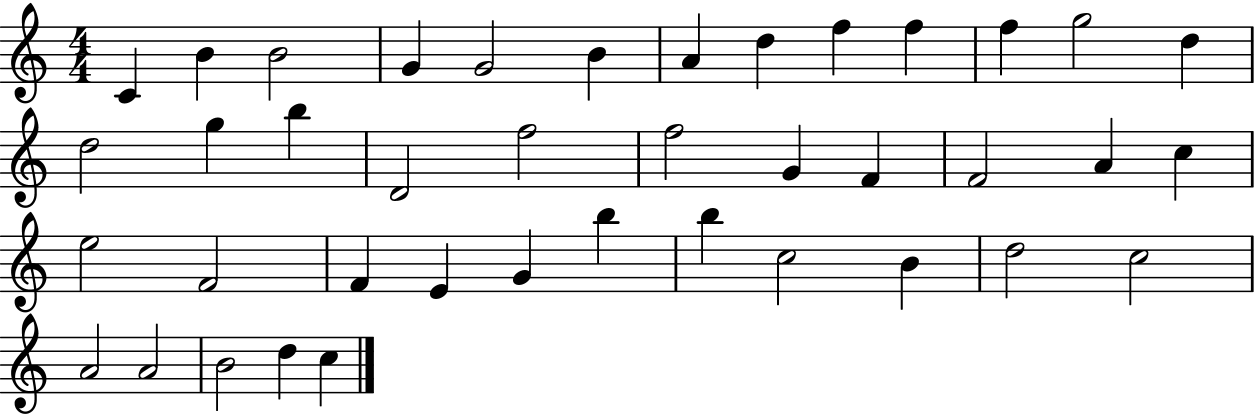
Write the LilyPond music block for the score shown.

{
  \clef treble
  \numericTimeSignature
  \time 4/4
  \key c \major
  c'4 b'4 b'2 | g'4 g'2 b'4 | a'4 d''4 f''4 f''4 | f''4 g''2 d''4 | \break d''2 g''4 b''4 | d'2 f''2 | f''2 g'4 f'4 | f'2 a'4 c''4 | \break e''2 f'2 | f'4 e'4 g'4 b''4 | b''4 c''2 b'4 | d''2 c''2 | \break a'2 a'2 | b'2 d''4 c''4 | \bar "|."
}